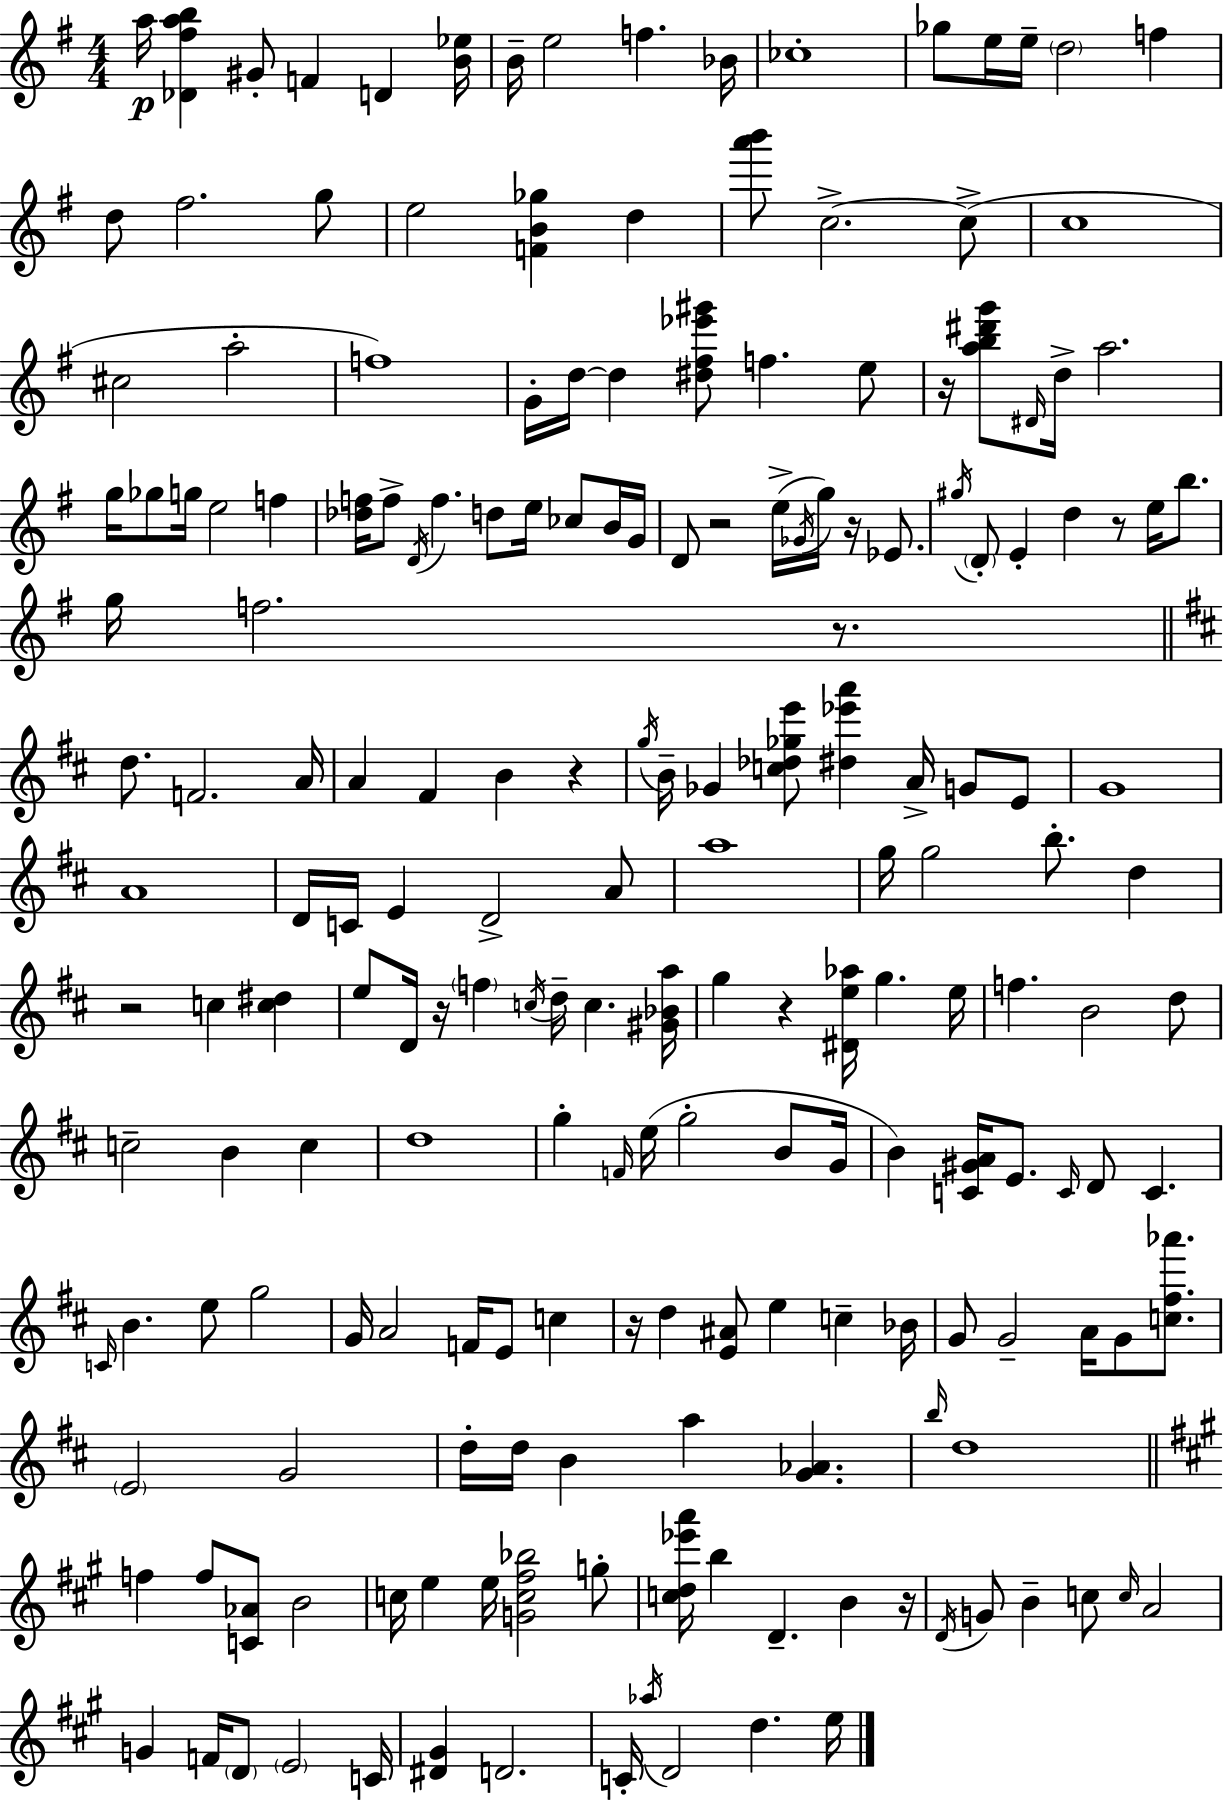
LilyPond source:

{
  \clef treble
  \numericTimeSignature
  \time 4/4
  \key g \major
  a''16\p <des' fis'' a'' b''>4 gis'8-. f'4 d'4 <b' ees''>16 | b'16-- e''2 f''4. bes'16 | ces''1-. | ges''8 e''16 e''16-- \parenthesize d''2 f''4 | \break d''8 fis''2. g''8 | e''2 <f' b' ges''>4 d''4 | <a''' b'''>8 c''2.->~ c''8->( | c''1 | \break cis''2 a''2-. | f''1) | g'16-. d''16~ d''4 <dis'' fis'' ees''' gis'''>8 f''4. e''8 | r16 <a'' b'' dis''' g'''>8 \grace { dis'16 } d''16-> a''2. | \break g''16 ges''8 g''16 e''2 f''4 | <des'' f''>16 f''8-> \acciaccatura { d'16 } f''4. d''8 e''16 ces''8 b'16 g'16 | d'8 r2 e''16->( \acciaccatura { ges'16 } g''16) r16 ees'8. | \acciaccatura { gis''16 } \parenthesize d'8-. e'4-. d''4 r8 e''16 b''8. | \break g''16 f''2. r8. | \bar "||" \break \key b \minor d''8. f'2. a'16 | a'4 fis'4 b'4 r4 | \acciaccatura { g''16 } b'16-- ges'4 <c'' des'' ges'' e'''>8 <dis'' ees''' a'''>4 a'16-> g'8 e'8 | g'1 | \break a'1 | d'16 c'16 e'4 d'2-> a'8 | a''1 | g''16 g''2 b''8.-. d''4 | \break r2 c''4 <c'' dis''>4 | e''8 d'16 r16 \parenthesize f''4 \acciaccatura { c''16 } d''16-- c''4. <gis' bes' a''>16 | g''4 r4 <dis' e'' aes''>16 g''4. e''16 | f''4. b'2 d''8 | \break c''2-- b'4 c''4 | d''1 | g''4-. \grace { f'16 }( e''16 g''2-. b'8 g'16 | b'4) <c' gis' a'>16 e'8. \grace { c'16 } d'8 c'4. | \break \grace { c'16 } b'4. e''8 g''2 | g'16 a'2 f'16 e'8 c''4 | r16 d''4 <e' ais'>8 e''4 c''4-- bes'16 | g'8 g'2-- a'16 g'8 <c'' fis'' aes'''>8. | \break \parenthesize e'2 g'2 | d''16-. d''16 b'4 a''4 <g' aes'>4. | \grace { b''16 } d''1 | \bar "||" \break \key a \major f''4 f''8 <c' aes'>8 b'2 | c''16 e''4 e''16 <g' c'' fis'' bes''>2 g''8-. | <c'' d'' ees''' a'''>16 b''4 d'4.-- b'4 r16 | \acciaccatura { d'16 } g'8 b'4-- c''8 \grace { c''16 } a'2 | \break g'4 f'16 \parenthesize d'8 \parenthesize e'2 c'16 | <dis' gis'>4 d'2. | c'16-. \acciaccatura { aes''16 } d'2 d''4. e''16 | \bar "|."
}